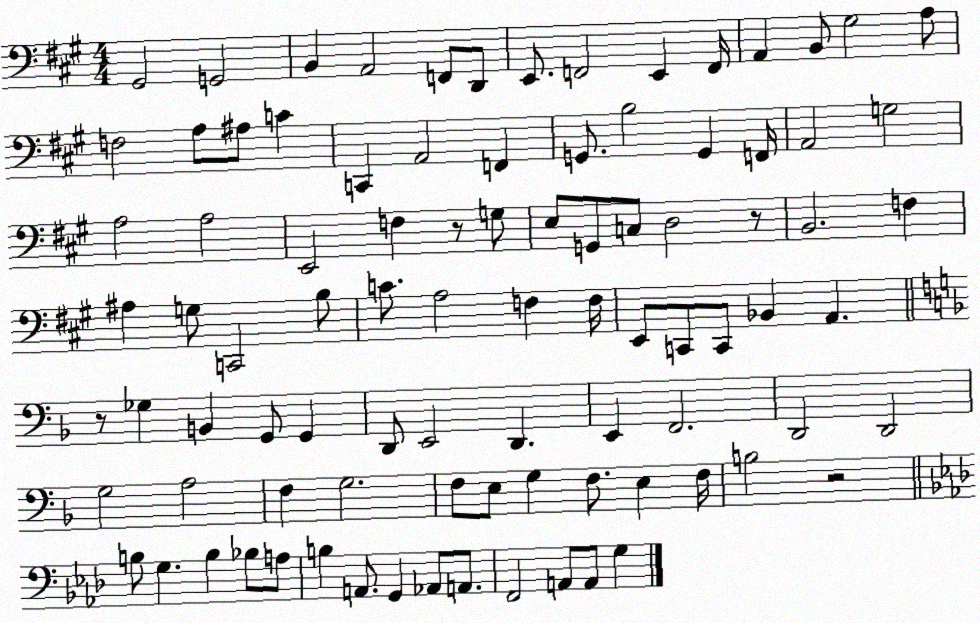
X:1
T:
M:4/4
L:1/8
K:A clef=bass
G,,4 =G,,4 | B,,2 A,,4 =F,, D,, | E,,3/2 =F,,4 E,,2 =F,,/2 | A,,2 B,, G,4 A, |
=F,4 A, ^A, =C2 | =C,,2 A,,4 =F,,2 | =G,,3/2 B,4 =G,,2 =F,,/2 | A,,4 =G,4 |
A,4 A,4 | E,,4 =F,2 z =G, | E, =G,, =C, D,4 z | B,,6 =F,2 |
^A,2 =G, =C,,4 B, | =C3/2 A,4 =F,2 =F,/2 | E,, =C,, =C,, _B,,2 A,,3 ||
K:F clef=bass
z _G,2 =B,,2 =G,, =G,,2 | D,, E,,4 D,,3 | E,,2 F,,6 | D,,4 D,,4 |
G,4 A,4 | F,2 G,6 | F, E, G,2 F,3/2 E,2 F,/2 | =B,4 z4 ||
K:Ab clef=bass
=B, G,3 =B,2 _B, =A, | =B,2 =A,,3/2 G,,2 _A,, =A,,3/2 | F,,4 =A,, =A,, G,2 |]